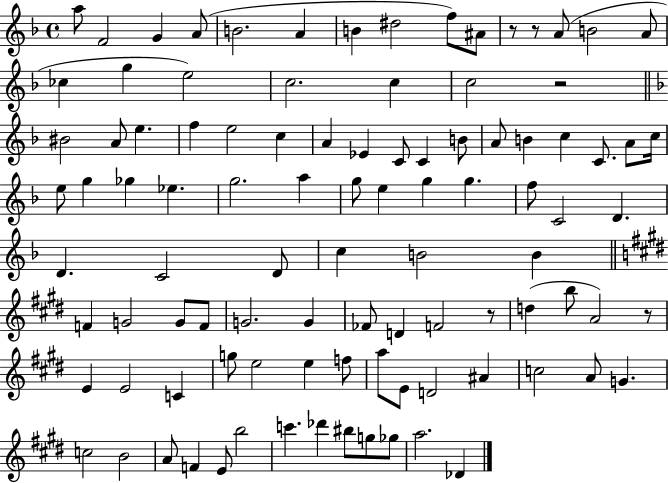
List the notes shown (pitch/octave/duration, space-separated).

A5/e F4/h G4/q A4/e B4/h. A4/q B4/q D#5/h F5/e A#4/e R/e R/e A4/e B4/h A4/e Cb5/q G5/q E5/h C5/h. C5/q C5/h R/h B#4/h A4/e E5/q. F5/q E5/h C5/q A4/q Eb4/q C4/e C4/q B4/e A4/e B4/q C5/q C4/e. A4/e C5/s E5/e G5/q Gb5/q Eb5/q. G5/h. A5/q G5/e E5/q G5/q G5/q. F5/e C4/h D4/q. D4/q. C4/h D4/e C5/q B4/h B4/q F4/q G4/h G4/e F4/e G4/h. G4/q Fb4/e D4/q F4/h R/e D5/q B5/e A4/h R/e E4/q E4/h C4/q G5/e E5/h E5/q F5/e A5/e E4/e D4/h A#4/q C5/h A4/e G4/q. C5/h B4/h A4/e F4/q E4/e B5/h C6/q. Db6/q B#5/e G5/e Gb5/e A5/h. Db4/q